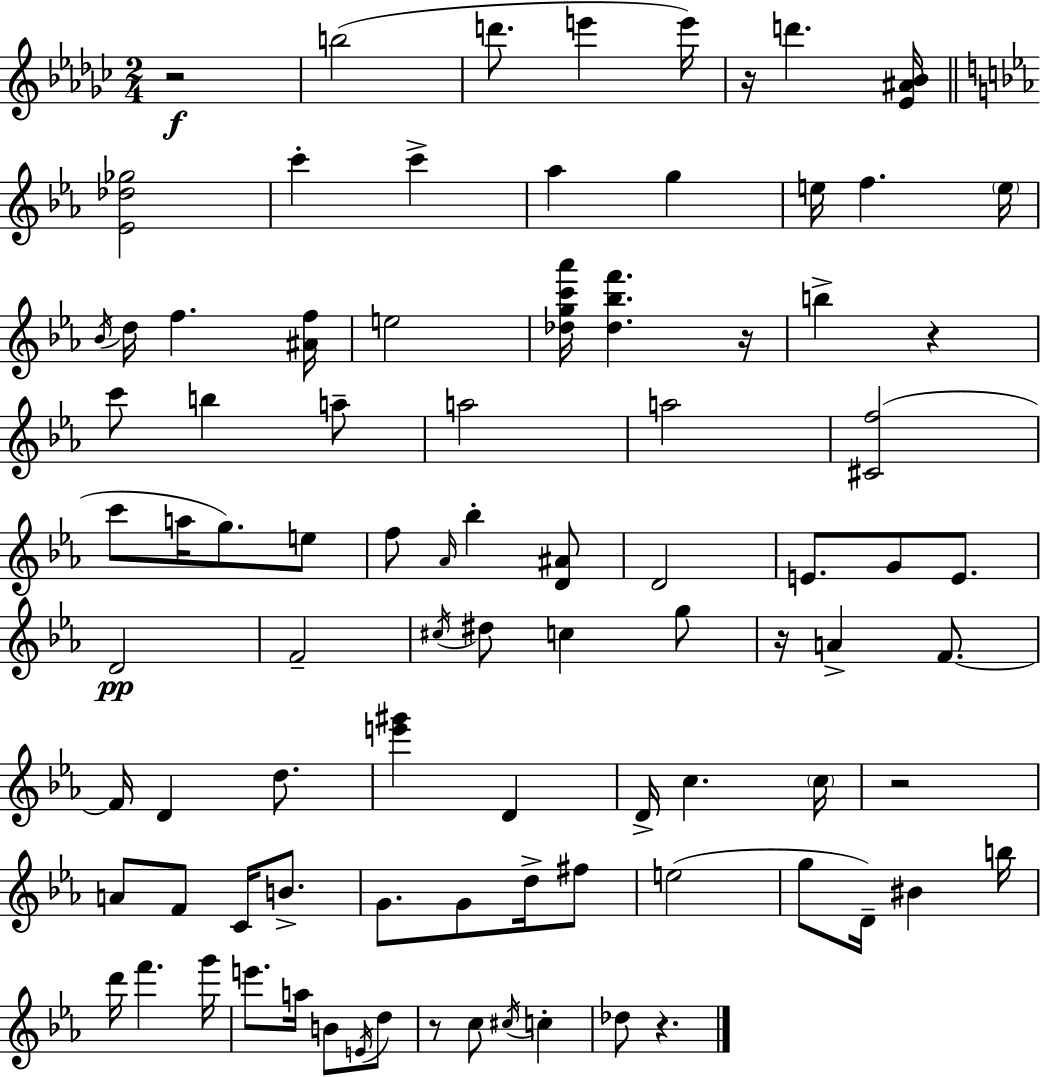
X:1
T:
M:2/4
L:1/8
K:Ebm
!f!z4 | (=b4 | =d'3/2 =e'2 =e'/2) | z/2 =d'3 [E^AB]/2 ||
K:Eb
[E_d_g]4 | .c'2 !accent!c'2 | a2 g2 | =e/2 f3 =e/2 |
{/B/2} d/2 f3 [^Af]/2 | =e4 | [_dgc'a']/2 [_dbf']3 z/2 | !accent!=b2 z2 |
c' =b2 !tenuto!=a | =a4 | =a4 | ([^Cf]4 |
c' =a/2 g3/2) =e | f {A/2} .b2 [D^A] | D4 | =E3/2 G =E3/2 |
!pp!D4 | !tenuto!F4 | {/^c/2} ^d =c2 g | z/2 !accent!=A2 F3/2- |
F/2 D2 d3/2 | [=e'^g']2 D2 | !accent!D/2 c3 c/2 | z4 |
=A F C/2 !accent!=B3/2 | G3/2 G !accent!d/2 ^f | (=e4 | g !tenuto!D/2) ^B2 =b/2 |
d'/2 f'3 g'/2 | =e'3/2 =a/2 =B {/=E/2} d | z c {/^c/2} .=c2 | _d z3 |]